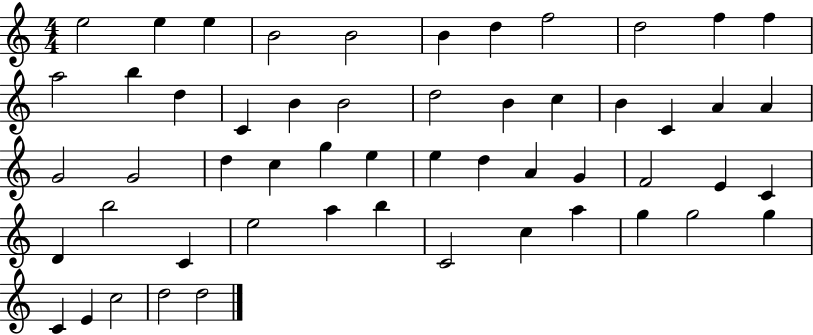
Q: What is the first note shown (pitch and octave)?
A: E5